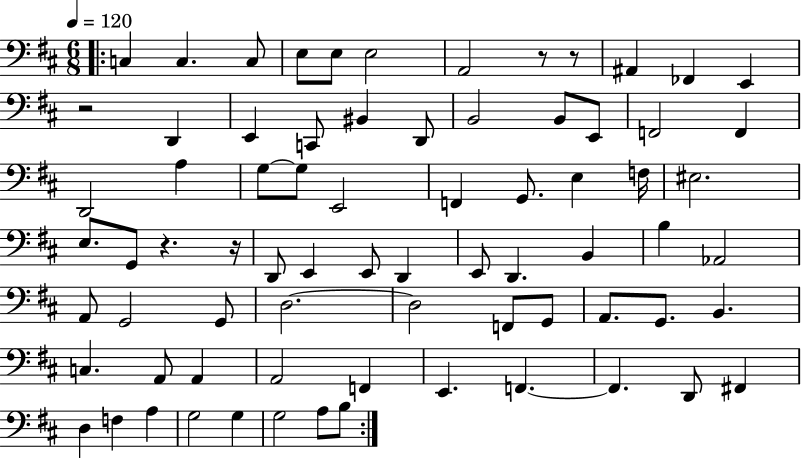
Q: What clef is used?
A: bass